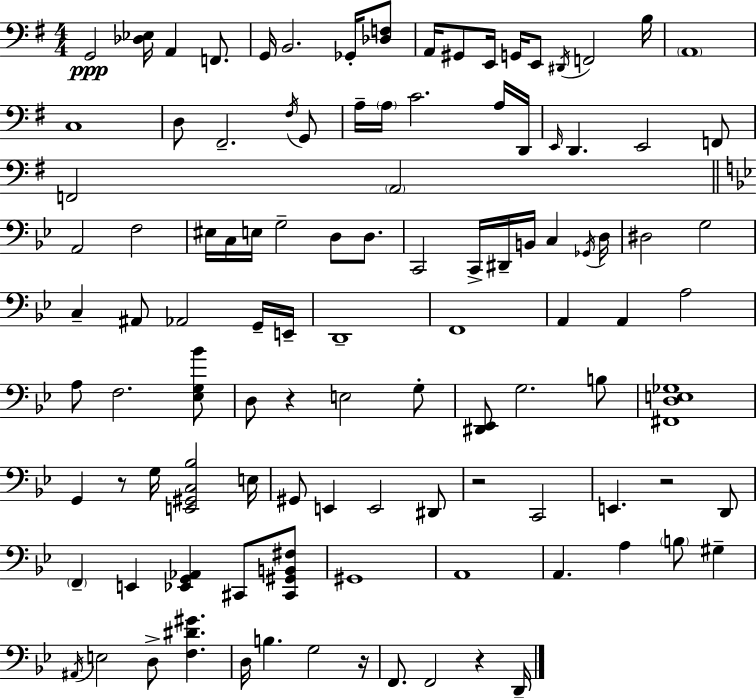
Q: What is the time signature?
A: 4/4